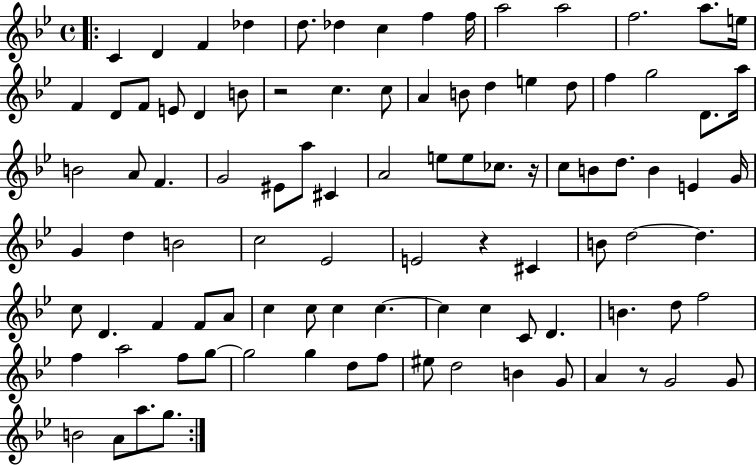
{
  \clef treble
  \time 4/4
  \defaultTimeSignature
  \key bes \major
  \repeat volta 2 { \bar ".|:" c'4 d'4 f'4 des''4 | d''8. des''4 c''4 f''4 f''16 | a''2 a''2 | f''2. a''8. e''16 | \break f'4 d'8 f'8 e'8 d'4 b'8 | r2 c''4. c''8 | a'4 b'8 d''4 e''4 d''8 | f''4 g''2 d'8. a''16 | \break b'2 a'8 f'4. | g'2 eis'8 a''8 cis'4 | a'2 e''8 e''8 ces''8. r16 | c''8 b'8 d''8. b'4 e'4 g'16 | \break g'4 d''4 b'2 | c''2 ees'2 | e'2 r4 cis'4 | b'8 d''2~ d''4. | \break c''8 d'4. f'4 f'8 a'8 | c''4 c''8 c''4 c''4.~ | c''4 c''4 c'8 d'4. | b'4. d''8 f''2 | \break f''4 a''2 f''8 g''8~ | g''2 g''4 d''8 f''8 | eis''8 d''2 b'4 g'8 | a'4 r8 g'2 g'8 | \break b'2 a'8 a''8. g''8. | }
}